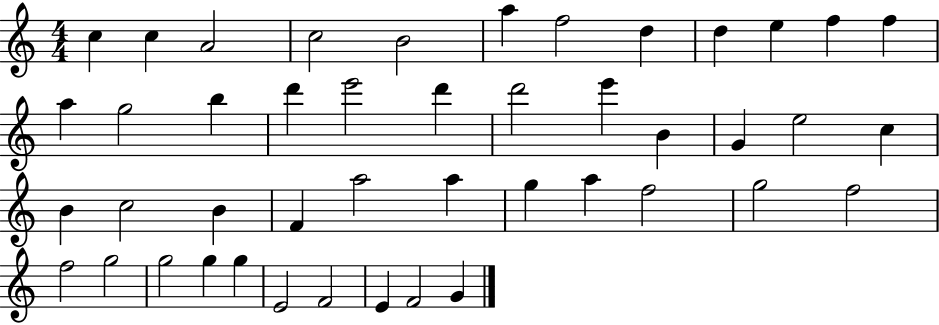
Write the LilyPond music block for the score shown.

{
  \clef treble
  \numericTimeSignature
  \time 4/4
  \key c \major
  c''4 c''4 a'2 | c''2 b'2 | a''4 f''2 d''4 | d''4 e''4 f''4 f''4 | \break a''4 g''2 b''4 | d'''4 e'''2 d'''4 | d'''2 e'''4 b'4 | g'4 e''2 c''4 | \break b'4 c''2 b'4 | f'4 a''2 a''4 | g''4 a''4 f''2 | g''2 f''2 | \break f''2 g''2 | g''2 g''4 g''4 | e'2 f'2 | e'4 f'2 g'4 | \break \bar "|."
}